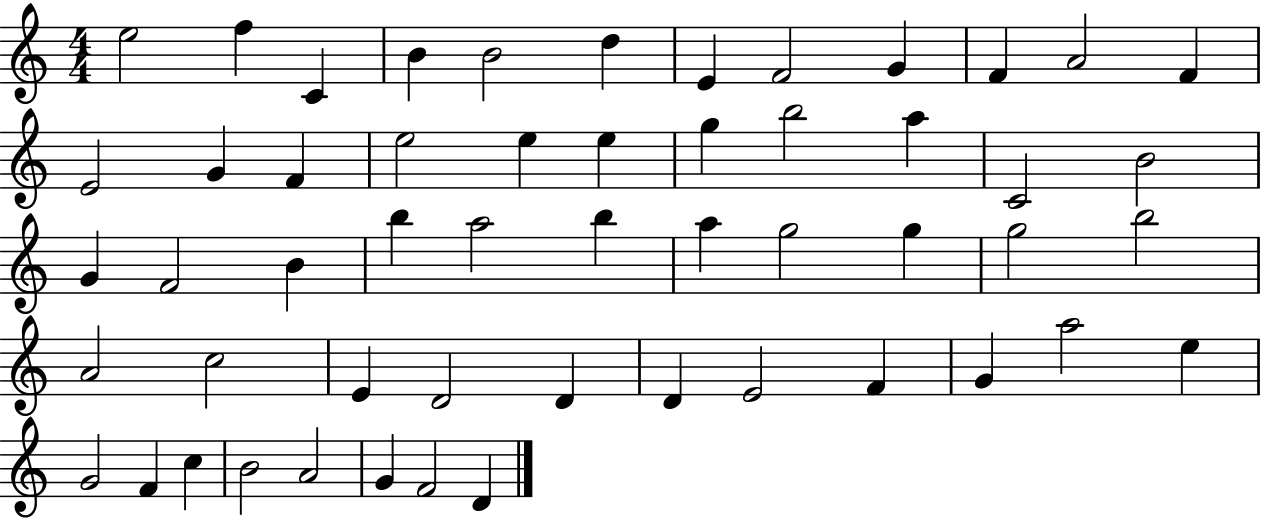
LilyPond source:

{
  \clef treble
  \numericTimeSignature
  \time 4/4
  \key c \major
  e''2 f''4 c'4 | b'4 b'2 d''4 | e'4 f'2 g'4 | f'4 a'2 f'4 | \break e'2 g'4 f'4 | e''2 e''4 e''4 | g''4 b''2 a''4 | c'2 b'2 | \break g'4 f'2 b'4 | b''4 a''2 b''4 | a''4 g''2 g''4 | g''2 b''2 | \break a'2 c''2 | e'4 d'2 d'4 | d'4 e'2 f'4 | g'4 a''2 e''4 | \break g'2 f'4 c''4 | b'2 a'2 | g'4 f'2 d'4 | \bar "|."
}